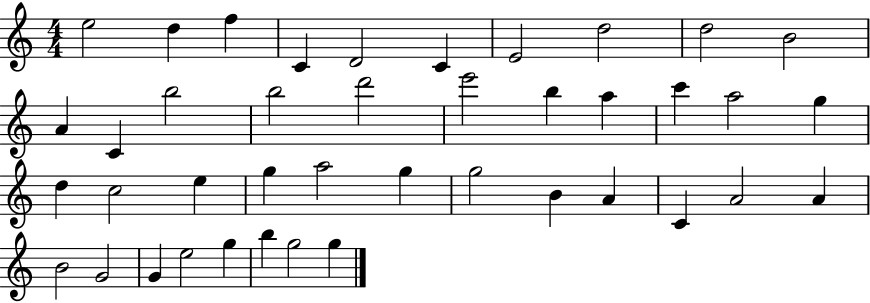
E5/h D5/q F5/q C4/q D4/h C4/q E4/h D5/h D5/h B4/h A4/q C4/q B5/h B5/h D6/h E6/h B5/q A5/q C6/q A5/h G5/q D5/q C5/h E5/q G5/q A5/h G5/q G5/h B4/q A4/q C4/q A4/h A4/q B4/h G4/h G4/q E5/h G5/q B5/q G5/h G5/q